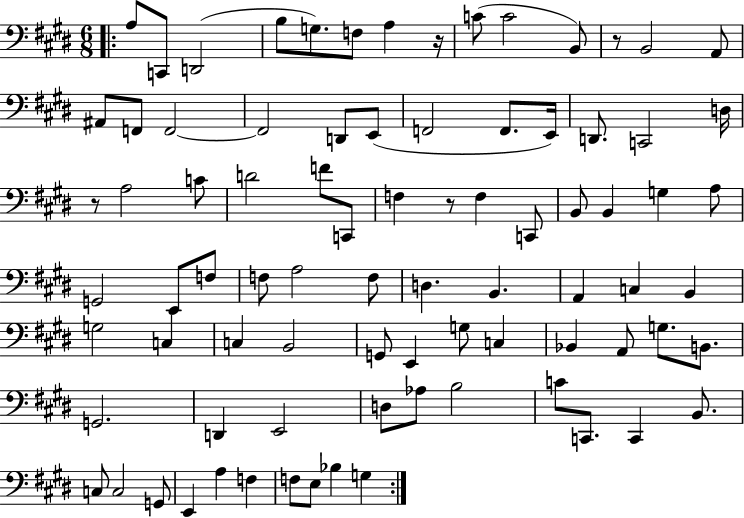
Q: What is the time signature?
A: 6/8